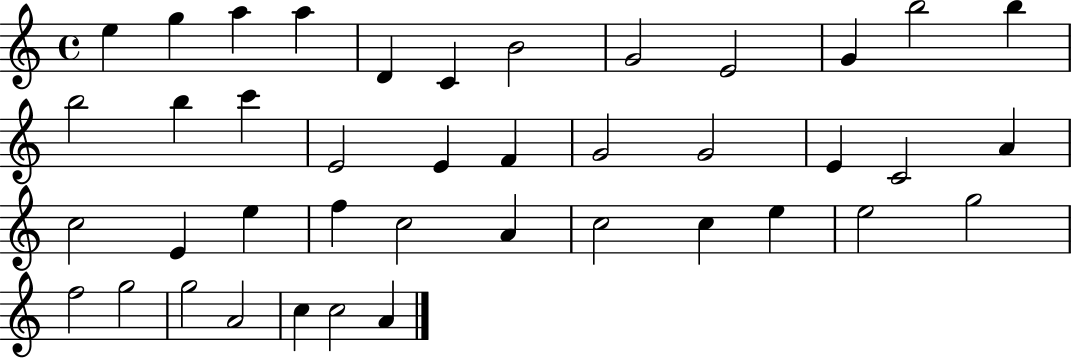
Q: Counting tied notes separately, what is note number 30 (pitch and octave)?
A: C5